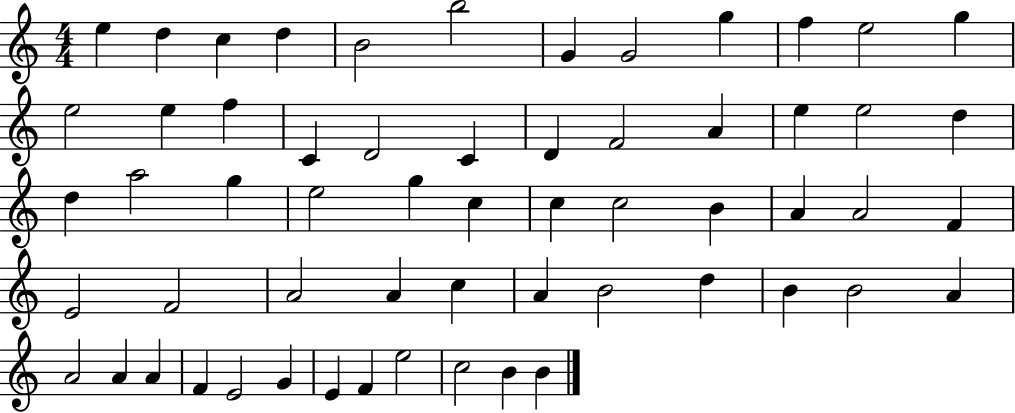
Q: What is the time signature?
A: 4/4